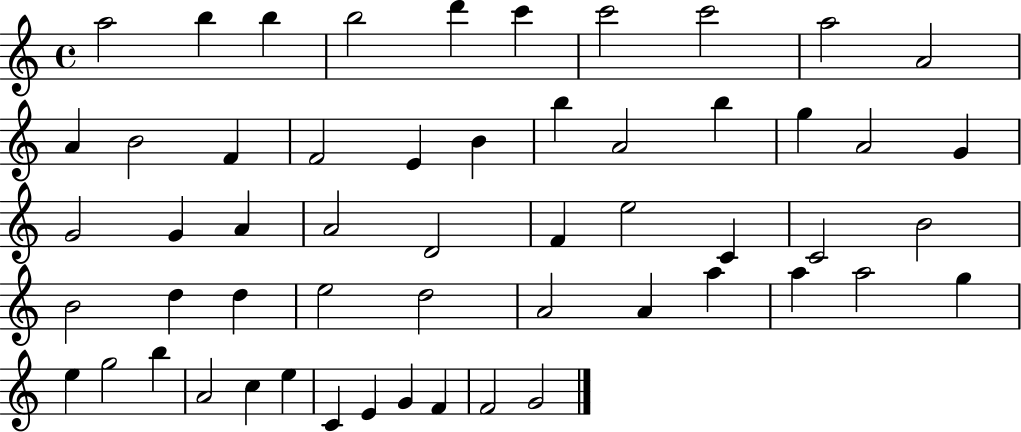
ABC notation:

X:1
T:
M:C
L:1/8
K:C
a4 b2 b2 | b4 d'2 c'2 | c'4 c'4 | a4 A4 |
A2 B4 F2 | F4 E2 B2 | b2 A4 b2 | g2 A4 G2 |
G4 G2 A2 | A4 D4 | F2 e4 C2 | C4 B4 |
B4 d2 d2 | e4 d4 | A4 A2 a2 | a2 a4 g2 |
e2 g4 b2 | A4 c2 e2 | C2 E2 G2 F2 | F4 G4 |]